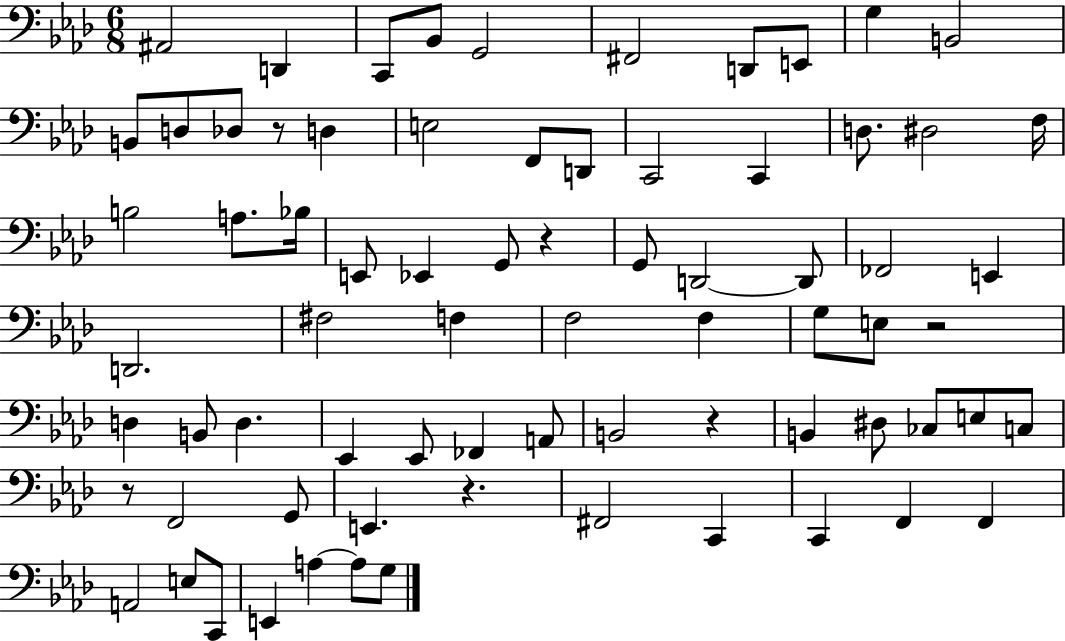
{
  \clef bass
  \numericTimeSignature
  \time 6/8
  \key aes \major
  ais,2 d,4 | c,8 bes,8 g,2 | fis,2 d,8 e,8 | g4 b,2 | \break b,8 d8 des8 r8 d4 | e2 f,8 d,8 | c,2 c,4 | d8. dis2 f16 | \break b2 a8. bes16 | e,8 ees,4 g,8 r4 | g,8 d,2~ d,8 | fes,2 e,4 | \break d,2. | fis2 f4 | f2 f4 | g8 e8 r2 | \break d4 b,8 d4. | ees,4 ees,8 fes,4 a,8 | b,2 r4 | b,4 dis8 ces8 e8 c8 | \break r8 f,2 g,8 | e,4. r4. | fis,2 c,4 | c,4 f,4 f,4 | \break a,2 e8 c,8 | e,4 a4~ a8 g8 | \bar "|."
}